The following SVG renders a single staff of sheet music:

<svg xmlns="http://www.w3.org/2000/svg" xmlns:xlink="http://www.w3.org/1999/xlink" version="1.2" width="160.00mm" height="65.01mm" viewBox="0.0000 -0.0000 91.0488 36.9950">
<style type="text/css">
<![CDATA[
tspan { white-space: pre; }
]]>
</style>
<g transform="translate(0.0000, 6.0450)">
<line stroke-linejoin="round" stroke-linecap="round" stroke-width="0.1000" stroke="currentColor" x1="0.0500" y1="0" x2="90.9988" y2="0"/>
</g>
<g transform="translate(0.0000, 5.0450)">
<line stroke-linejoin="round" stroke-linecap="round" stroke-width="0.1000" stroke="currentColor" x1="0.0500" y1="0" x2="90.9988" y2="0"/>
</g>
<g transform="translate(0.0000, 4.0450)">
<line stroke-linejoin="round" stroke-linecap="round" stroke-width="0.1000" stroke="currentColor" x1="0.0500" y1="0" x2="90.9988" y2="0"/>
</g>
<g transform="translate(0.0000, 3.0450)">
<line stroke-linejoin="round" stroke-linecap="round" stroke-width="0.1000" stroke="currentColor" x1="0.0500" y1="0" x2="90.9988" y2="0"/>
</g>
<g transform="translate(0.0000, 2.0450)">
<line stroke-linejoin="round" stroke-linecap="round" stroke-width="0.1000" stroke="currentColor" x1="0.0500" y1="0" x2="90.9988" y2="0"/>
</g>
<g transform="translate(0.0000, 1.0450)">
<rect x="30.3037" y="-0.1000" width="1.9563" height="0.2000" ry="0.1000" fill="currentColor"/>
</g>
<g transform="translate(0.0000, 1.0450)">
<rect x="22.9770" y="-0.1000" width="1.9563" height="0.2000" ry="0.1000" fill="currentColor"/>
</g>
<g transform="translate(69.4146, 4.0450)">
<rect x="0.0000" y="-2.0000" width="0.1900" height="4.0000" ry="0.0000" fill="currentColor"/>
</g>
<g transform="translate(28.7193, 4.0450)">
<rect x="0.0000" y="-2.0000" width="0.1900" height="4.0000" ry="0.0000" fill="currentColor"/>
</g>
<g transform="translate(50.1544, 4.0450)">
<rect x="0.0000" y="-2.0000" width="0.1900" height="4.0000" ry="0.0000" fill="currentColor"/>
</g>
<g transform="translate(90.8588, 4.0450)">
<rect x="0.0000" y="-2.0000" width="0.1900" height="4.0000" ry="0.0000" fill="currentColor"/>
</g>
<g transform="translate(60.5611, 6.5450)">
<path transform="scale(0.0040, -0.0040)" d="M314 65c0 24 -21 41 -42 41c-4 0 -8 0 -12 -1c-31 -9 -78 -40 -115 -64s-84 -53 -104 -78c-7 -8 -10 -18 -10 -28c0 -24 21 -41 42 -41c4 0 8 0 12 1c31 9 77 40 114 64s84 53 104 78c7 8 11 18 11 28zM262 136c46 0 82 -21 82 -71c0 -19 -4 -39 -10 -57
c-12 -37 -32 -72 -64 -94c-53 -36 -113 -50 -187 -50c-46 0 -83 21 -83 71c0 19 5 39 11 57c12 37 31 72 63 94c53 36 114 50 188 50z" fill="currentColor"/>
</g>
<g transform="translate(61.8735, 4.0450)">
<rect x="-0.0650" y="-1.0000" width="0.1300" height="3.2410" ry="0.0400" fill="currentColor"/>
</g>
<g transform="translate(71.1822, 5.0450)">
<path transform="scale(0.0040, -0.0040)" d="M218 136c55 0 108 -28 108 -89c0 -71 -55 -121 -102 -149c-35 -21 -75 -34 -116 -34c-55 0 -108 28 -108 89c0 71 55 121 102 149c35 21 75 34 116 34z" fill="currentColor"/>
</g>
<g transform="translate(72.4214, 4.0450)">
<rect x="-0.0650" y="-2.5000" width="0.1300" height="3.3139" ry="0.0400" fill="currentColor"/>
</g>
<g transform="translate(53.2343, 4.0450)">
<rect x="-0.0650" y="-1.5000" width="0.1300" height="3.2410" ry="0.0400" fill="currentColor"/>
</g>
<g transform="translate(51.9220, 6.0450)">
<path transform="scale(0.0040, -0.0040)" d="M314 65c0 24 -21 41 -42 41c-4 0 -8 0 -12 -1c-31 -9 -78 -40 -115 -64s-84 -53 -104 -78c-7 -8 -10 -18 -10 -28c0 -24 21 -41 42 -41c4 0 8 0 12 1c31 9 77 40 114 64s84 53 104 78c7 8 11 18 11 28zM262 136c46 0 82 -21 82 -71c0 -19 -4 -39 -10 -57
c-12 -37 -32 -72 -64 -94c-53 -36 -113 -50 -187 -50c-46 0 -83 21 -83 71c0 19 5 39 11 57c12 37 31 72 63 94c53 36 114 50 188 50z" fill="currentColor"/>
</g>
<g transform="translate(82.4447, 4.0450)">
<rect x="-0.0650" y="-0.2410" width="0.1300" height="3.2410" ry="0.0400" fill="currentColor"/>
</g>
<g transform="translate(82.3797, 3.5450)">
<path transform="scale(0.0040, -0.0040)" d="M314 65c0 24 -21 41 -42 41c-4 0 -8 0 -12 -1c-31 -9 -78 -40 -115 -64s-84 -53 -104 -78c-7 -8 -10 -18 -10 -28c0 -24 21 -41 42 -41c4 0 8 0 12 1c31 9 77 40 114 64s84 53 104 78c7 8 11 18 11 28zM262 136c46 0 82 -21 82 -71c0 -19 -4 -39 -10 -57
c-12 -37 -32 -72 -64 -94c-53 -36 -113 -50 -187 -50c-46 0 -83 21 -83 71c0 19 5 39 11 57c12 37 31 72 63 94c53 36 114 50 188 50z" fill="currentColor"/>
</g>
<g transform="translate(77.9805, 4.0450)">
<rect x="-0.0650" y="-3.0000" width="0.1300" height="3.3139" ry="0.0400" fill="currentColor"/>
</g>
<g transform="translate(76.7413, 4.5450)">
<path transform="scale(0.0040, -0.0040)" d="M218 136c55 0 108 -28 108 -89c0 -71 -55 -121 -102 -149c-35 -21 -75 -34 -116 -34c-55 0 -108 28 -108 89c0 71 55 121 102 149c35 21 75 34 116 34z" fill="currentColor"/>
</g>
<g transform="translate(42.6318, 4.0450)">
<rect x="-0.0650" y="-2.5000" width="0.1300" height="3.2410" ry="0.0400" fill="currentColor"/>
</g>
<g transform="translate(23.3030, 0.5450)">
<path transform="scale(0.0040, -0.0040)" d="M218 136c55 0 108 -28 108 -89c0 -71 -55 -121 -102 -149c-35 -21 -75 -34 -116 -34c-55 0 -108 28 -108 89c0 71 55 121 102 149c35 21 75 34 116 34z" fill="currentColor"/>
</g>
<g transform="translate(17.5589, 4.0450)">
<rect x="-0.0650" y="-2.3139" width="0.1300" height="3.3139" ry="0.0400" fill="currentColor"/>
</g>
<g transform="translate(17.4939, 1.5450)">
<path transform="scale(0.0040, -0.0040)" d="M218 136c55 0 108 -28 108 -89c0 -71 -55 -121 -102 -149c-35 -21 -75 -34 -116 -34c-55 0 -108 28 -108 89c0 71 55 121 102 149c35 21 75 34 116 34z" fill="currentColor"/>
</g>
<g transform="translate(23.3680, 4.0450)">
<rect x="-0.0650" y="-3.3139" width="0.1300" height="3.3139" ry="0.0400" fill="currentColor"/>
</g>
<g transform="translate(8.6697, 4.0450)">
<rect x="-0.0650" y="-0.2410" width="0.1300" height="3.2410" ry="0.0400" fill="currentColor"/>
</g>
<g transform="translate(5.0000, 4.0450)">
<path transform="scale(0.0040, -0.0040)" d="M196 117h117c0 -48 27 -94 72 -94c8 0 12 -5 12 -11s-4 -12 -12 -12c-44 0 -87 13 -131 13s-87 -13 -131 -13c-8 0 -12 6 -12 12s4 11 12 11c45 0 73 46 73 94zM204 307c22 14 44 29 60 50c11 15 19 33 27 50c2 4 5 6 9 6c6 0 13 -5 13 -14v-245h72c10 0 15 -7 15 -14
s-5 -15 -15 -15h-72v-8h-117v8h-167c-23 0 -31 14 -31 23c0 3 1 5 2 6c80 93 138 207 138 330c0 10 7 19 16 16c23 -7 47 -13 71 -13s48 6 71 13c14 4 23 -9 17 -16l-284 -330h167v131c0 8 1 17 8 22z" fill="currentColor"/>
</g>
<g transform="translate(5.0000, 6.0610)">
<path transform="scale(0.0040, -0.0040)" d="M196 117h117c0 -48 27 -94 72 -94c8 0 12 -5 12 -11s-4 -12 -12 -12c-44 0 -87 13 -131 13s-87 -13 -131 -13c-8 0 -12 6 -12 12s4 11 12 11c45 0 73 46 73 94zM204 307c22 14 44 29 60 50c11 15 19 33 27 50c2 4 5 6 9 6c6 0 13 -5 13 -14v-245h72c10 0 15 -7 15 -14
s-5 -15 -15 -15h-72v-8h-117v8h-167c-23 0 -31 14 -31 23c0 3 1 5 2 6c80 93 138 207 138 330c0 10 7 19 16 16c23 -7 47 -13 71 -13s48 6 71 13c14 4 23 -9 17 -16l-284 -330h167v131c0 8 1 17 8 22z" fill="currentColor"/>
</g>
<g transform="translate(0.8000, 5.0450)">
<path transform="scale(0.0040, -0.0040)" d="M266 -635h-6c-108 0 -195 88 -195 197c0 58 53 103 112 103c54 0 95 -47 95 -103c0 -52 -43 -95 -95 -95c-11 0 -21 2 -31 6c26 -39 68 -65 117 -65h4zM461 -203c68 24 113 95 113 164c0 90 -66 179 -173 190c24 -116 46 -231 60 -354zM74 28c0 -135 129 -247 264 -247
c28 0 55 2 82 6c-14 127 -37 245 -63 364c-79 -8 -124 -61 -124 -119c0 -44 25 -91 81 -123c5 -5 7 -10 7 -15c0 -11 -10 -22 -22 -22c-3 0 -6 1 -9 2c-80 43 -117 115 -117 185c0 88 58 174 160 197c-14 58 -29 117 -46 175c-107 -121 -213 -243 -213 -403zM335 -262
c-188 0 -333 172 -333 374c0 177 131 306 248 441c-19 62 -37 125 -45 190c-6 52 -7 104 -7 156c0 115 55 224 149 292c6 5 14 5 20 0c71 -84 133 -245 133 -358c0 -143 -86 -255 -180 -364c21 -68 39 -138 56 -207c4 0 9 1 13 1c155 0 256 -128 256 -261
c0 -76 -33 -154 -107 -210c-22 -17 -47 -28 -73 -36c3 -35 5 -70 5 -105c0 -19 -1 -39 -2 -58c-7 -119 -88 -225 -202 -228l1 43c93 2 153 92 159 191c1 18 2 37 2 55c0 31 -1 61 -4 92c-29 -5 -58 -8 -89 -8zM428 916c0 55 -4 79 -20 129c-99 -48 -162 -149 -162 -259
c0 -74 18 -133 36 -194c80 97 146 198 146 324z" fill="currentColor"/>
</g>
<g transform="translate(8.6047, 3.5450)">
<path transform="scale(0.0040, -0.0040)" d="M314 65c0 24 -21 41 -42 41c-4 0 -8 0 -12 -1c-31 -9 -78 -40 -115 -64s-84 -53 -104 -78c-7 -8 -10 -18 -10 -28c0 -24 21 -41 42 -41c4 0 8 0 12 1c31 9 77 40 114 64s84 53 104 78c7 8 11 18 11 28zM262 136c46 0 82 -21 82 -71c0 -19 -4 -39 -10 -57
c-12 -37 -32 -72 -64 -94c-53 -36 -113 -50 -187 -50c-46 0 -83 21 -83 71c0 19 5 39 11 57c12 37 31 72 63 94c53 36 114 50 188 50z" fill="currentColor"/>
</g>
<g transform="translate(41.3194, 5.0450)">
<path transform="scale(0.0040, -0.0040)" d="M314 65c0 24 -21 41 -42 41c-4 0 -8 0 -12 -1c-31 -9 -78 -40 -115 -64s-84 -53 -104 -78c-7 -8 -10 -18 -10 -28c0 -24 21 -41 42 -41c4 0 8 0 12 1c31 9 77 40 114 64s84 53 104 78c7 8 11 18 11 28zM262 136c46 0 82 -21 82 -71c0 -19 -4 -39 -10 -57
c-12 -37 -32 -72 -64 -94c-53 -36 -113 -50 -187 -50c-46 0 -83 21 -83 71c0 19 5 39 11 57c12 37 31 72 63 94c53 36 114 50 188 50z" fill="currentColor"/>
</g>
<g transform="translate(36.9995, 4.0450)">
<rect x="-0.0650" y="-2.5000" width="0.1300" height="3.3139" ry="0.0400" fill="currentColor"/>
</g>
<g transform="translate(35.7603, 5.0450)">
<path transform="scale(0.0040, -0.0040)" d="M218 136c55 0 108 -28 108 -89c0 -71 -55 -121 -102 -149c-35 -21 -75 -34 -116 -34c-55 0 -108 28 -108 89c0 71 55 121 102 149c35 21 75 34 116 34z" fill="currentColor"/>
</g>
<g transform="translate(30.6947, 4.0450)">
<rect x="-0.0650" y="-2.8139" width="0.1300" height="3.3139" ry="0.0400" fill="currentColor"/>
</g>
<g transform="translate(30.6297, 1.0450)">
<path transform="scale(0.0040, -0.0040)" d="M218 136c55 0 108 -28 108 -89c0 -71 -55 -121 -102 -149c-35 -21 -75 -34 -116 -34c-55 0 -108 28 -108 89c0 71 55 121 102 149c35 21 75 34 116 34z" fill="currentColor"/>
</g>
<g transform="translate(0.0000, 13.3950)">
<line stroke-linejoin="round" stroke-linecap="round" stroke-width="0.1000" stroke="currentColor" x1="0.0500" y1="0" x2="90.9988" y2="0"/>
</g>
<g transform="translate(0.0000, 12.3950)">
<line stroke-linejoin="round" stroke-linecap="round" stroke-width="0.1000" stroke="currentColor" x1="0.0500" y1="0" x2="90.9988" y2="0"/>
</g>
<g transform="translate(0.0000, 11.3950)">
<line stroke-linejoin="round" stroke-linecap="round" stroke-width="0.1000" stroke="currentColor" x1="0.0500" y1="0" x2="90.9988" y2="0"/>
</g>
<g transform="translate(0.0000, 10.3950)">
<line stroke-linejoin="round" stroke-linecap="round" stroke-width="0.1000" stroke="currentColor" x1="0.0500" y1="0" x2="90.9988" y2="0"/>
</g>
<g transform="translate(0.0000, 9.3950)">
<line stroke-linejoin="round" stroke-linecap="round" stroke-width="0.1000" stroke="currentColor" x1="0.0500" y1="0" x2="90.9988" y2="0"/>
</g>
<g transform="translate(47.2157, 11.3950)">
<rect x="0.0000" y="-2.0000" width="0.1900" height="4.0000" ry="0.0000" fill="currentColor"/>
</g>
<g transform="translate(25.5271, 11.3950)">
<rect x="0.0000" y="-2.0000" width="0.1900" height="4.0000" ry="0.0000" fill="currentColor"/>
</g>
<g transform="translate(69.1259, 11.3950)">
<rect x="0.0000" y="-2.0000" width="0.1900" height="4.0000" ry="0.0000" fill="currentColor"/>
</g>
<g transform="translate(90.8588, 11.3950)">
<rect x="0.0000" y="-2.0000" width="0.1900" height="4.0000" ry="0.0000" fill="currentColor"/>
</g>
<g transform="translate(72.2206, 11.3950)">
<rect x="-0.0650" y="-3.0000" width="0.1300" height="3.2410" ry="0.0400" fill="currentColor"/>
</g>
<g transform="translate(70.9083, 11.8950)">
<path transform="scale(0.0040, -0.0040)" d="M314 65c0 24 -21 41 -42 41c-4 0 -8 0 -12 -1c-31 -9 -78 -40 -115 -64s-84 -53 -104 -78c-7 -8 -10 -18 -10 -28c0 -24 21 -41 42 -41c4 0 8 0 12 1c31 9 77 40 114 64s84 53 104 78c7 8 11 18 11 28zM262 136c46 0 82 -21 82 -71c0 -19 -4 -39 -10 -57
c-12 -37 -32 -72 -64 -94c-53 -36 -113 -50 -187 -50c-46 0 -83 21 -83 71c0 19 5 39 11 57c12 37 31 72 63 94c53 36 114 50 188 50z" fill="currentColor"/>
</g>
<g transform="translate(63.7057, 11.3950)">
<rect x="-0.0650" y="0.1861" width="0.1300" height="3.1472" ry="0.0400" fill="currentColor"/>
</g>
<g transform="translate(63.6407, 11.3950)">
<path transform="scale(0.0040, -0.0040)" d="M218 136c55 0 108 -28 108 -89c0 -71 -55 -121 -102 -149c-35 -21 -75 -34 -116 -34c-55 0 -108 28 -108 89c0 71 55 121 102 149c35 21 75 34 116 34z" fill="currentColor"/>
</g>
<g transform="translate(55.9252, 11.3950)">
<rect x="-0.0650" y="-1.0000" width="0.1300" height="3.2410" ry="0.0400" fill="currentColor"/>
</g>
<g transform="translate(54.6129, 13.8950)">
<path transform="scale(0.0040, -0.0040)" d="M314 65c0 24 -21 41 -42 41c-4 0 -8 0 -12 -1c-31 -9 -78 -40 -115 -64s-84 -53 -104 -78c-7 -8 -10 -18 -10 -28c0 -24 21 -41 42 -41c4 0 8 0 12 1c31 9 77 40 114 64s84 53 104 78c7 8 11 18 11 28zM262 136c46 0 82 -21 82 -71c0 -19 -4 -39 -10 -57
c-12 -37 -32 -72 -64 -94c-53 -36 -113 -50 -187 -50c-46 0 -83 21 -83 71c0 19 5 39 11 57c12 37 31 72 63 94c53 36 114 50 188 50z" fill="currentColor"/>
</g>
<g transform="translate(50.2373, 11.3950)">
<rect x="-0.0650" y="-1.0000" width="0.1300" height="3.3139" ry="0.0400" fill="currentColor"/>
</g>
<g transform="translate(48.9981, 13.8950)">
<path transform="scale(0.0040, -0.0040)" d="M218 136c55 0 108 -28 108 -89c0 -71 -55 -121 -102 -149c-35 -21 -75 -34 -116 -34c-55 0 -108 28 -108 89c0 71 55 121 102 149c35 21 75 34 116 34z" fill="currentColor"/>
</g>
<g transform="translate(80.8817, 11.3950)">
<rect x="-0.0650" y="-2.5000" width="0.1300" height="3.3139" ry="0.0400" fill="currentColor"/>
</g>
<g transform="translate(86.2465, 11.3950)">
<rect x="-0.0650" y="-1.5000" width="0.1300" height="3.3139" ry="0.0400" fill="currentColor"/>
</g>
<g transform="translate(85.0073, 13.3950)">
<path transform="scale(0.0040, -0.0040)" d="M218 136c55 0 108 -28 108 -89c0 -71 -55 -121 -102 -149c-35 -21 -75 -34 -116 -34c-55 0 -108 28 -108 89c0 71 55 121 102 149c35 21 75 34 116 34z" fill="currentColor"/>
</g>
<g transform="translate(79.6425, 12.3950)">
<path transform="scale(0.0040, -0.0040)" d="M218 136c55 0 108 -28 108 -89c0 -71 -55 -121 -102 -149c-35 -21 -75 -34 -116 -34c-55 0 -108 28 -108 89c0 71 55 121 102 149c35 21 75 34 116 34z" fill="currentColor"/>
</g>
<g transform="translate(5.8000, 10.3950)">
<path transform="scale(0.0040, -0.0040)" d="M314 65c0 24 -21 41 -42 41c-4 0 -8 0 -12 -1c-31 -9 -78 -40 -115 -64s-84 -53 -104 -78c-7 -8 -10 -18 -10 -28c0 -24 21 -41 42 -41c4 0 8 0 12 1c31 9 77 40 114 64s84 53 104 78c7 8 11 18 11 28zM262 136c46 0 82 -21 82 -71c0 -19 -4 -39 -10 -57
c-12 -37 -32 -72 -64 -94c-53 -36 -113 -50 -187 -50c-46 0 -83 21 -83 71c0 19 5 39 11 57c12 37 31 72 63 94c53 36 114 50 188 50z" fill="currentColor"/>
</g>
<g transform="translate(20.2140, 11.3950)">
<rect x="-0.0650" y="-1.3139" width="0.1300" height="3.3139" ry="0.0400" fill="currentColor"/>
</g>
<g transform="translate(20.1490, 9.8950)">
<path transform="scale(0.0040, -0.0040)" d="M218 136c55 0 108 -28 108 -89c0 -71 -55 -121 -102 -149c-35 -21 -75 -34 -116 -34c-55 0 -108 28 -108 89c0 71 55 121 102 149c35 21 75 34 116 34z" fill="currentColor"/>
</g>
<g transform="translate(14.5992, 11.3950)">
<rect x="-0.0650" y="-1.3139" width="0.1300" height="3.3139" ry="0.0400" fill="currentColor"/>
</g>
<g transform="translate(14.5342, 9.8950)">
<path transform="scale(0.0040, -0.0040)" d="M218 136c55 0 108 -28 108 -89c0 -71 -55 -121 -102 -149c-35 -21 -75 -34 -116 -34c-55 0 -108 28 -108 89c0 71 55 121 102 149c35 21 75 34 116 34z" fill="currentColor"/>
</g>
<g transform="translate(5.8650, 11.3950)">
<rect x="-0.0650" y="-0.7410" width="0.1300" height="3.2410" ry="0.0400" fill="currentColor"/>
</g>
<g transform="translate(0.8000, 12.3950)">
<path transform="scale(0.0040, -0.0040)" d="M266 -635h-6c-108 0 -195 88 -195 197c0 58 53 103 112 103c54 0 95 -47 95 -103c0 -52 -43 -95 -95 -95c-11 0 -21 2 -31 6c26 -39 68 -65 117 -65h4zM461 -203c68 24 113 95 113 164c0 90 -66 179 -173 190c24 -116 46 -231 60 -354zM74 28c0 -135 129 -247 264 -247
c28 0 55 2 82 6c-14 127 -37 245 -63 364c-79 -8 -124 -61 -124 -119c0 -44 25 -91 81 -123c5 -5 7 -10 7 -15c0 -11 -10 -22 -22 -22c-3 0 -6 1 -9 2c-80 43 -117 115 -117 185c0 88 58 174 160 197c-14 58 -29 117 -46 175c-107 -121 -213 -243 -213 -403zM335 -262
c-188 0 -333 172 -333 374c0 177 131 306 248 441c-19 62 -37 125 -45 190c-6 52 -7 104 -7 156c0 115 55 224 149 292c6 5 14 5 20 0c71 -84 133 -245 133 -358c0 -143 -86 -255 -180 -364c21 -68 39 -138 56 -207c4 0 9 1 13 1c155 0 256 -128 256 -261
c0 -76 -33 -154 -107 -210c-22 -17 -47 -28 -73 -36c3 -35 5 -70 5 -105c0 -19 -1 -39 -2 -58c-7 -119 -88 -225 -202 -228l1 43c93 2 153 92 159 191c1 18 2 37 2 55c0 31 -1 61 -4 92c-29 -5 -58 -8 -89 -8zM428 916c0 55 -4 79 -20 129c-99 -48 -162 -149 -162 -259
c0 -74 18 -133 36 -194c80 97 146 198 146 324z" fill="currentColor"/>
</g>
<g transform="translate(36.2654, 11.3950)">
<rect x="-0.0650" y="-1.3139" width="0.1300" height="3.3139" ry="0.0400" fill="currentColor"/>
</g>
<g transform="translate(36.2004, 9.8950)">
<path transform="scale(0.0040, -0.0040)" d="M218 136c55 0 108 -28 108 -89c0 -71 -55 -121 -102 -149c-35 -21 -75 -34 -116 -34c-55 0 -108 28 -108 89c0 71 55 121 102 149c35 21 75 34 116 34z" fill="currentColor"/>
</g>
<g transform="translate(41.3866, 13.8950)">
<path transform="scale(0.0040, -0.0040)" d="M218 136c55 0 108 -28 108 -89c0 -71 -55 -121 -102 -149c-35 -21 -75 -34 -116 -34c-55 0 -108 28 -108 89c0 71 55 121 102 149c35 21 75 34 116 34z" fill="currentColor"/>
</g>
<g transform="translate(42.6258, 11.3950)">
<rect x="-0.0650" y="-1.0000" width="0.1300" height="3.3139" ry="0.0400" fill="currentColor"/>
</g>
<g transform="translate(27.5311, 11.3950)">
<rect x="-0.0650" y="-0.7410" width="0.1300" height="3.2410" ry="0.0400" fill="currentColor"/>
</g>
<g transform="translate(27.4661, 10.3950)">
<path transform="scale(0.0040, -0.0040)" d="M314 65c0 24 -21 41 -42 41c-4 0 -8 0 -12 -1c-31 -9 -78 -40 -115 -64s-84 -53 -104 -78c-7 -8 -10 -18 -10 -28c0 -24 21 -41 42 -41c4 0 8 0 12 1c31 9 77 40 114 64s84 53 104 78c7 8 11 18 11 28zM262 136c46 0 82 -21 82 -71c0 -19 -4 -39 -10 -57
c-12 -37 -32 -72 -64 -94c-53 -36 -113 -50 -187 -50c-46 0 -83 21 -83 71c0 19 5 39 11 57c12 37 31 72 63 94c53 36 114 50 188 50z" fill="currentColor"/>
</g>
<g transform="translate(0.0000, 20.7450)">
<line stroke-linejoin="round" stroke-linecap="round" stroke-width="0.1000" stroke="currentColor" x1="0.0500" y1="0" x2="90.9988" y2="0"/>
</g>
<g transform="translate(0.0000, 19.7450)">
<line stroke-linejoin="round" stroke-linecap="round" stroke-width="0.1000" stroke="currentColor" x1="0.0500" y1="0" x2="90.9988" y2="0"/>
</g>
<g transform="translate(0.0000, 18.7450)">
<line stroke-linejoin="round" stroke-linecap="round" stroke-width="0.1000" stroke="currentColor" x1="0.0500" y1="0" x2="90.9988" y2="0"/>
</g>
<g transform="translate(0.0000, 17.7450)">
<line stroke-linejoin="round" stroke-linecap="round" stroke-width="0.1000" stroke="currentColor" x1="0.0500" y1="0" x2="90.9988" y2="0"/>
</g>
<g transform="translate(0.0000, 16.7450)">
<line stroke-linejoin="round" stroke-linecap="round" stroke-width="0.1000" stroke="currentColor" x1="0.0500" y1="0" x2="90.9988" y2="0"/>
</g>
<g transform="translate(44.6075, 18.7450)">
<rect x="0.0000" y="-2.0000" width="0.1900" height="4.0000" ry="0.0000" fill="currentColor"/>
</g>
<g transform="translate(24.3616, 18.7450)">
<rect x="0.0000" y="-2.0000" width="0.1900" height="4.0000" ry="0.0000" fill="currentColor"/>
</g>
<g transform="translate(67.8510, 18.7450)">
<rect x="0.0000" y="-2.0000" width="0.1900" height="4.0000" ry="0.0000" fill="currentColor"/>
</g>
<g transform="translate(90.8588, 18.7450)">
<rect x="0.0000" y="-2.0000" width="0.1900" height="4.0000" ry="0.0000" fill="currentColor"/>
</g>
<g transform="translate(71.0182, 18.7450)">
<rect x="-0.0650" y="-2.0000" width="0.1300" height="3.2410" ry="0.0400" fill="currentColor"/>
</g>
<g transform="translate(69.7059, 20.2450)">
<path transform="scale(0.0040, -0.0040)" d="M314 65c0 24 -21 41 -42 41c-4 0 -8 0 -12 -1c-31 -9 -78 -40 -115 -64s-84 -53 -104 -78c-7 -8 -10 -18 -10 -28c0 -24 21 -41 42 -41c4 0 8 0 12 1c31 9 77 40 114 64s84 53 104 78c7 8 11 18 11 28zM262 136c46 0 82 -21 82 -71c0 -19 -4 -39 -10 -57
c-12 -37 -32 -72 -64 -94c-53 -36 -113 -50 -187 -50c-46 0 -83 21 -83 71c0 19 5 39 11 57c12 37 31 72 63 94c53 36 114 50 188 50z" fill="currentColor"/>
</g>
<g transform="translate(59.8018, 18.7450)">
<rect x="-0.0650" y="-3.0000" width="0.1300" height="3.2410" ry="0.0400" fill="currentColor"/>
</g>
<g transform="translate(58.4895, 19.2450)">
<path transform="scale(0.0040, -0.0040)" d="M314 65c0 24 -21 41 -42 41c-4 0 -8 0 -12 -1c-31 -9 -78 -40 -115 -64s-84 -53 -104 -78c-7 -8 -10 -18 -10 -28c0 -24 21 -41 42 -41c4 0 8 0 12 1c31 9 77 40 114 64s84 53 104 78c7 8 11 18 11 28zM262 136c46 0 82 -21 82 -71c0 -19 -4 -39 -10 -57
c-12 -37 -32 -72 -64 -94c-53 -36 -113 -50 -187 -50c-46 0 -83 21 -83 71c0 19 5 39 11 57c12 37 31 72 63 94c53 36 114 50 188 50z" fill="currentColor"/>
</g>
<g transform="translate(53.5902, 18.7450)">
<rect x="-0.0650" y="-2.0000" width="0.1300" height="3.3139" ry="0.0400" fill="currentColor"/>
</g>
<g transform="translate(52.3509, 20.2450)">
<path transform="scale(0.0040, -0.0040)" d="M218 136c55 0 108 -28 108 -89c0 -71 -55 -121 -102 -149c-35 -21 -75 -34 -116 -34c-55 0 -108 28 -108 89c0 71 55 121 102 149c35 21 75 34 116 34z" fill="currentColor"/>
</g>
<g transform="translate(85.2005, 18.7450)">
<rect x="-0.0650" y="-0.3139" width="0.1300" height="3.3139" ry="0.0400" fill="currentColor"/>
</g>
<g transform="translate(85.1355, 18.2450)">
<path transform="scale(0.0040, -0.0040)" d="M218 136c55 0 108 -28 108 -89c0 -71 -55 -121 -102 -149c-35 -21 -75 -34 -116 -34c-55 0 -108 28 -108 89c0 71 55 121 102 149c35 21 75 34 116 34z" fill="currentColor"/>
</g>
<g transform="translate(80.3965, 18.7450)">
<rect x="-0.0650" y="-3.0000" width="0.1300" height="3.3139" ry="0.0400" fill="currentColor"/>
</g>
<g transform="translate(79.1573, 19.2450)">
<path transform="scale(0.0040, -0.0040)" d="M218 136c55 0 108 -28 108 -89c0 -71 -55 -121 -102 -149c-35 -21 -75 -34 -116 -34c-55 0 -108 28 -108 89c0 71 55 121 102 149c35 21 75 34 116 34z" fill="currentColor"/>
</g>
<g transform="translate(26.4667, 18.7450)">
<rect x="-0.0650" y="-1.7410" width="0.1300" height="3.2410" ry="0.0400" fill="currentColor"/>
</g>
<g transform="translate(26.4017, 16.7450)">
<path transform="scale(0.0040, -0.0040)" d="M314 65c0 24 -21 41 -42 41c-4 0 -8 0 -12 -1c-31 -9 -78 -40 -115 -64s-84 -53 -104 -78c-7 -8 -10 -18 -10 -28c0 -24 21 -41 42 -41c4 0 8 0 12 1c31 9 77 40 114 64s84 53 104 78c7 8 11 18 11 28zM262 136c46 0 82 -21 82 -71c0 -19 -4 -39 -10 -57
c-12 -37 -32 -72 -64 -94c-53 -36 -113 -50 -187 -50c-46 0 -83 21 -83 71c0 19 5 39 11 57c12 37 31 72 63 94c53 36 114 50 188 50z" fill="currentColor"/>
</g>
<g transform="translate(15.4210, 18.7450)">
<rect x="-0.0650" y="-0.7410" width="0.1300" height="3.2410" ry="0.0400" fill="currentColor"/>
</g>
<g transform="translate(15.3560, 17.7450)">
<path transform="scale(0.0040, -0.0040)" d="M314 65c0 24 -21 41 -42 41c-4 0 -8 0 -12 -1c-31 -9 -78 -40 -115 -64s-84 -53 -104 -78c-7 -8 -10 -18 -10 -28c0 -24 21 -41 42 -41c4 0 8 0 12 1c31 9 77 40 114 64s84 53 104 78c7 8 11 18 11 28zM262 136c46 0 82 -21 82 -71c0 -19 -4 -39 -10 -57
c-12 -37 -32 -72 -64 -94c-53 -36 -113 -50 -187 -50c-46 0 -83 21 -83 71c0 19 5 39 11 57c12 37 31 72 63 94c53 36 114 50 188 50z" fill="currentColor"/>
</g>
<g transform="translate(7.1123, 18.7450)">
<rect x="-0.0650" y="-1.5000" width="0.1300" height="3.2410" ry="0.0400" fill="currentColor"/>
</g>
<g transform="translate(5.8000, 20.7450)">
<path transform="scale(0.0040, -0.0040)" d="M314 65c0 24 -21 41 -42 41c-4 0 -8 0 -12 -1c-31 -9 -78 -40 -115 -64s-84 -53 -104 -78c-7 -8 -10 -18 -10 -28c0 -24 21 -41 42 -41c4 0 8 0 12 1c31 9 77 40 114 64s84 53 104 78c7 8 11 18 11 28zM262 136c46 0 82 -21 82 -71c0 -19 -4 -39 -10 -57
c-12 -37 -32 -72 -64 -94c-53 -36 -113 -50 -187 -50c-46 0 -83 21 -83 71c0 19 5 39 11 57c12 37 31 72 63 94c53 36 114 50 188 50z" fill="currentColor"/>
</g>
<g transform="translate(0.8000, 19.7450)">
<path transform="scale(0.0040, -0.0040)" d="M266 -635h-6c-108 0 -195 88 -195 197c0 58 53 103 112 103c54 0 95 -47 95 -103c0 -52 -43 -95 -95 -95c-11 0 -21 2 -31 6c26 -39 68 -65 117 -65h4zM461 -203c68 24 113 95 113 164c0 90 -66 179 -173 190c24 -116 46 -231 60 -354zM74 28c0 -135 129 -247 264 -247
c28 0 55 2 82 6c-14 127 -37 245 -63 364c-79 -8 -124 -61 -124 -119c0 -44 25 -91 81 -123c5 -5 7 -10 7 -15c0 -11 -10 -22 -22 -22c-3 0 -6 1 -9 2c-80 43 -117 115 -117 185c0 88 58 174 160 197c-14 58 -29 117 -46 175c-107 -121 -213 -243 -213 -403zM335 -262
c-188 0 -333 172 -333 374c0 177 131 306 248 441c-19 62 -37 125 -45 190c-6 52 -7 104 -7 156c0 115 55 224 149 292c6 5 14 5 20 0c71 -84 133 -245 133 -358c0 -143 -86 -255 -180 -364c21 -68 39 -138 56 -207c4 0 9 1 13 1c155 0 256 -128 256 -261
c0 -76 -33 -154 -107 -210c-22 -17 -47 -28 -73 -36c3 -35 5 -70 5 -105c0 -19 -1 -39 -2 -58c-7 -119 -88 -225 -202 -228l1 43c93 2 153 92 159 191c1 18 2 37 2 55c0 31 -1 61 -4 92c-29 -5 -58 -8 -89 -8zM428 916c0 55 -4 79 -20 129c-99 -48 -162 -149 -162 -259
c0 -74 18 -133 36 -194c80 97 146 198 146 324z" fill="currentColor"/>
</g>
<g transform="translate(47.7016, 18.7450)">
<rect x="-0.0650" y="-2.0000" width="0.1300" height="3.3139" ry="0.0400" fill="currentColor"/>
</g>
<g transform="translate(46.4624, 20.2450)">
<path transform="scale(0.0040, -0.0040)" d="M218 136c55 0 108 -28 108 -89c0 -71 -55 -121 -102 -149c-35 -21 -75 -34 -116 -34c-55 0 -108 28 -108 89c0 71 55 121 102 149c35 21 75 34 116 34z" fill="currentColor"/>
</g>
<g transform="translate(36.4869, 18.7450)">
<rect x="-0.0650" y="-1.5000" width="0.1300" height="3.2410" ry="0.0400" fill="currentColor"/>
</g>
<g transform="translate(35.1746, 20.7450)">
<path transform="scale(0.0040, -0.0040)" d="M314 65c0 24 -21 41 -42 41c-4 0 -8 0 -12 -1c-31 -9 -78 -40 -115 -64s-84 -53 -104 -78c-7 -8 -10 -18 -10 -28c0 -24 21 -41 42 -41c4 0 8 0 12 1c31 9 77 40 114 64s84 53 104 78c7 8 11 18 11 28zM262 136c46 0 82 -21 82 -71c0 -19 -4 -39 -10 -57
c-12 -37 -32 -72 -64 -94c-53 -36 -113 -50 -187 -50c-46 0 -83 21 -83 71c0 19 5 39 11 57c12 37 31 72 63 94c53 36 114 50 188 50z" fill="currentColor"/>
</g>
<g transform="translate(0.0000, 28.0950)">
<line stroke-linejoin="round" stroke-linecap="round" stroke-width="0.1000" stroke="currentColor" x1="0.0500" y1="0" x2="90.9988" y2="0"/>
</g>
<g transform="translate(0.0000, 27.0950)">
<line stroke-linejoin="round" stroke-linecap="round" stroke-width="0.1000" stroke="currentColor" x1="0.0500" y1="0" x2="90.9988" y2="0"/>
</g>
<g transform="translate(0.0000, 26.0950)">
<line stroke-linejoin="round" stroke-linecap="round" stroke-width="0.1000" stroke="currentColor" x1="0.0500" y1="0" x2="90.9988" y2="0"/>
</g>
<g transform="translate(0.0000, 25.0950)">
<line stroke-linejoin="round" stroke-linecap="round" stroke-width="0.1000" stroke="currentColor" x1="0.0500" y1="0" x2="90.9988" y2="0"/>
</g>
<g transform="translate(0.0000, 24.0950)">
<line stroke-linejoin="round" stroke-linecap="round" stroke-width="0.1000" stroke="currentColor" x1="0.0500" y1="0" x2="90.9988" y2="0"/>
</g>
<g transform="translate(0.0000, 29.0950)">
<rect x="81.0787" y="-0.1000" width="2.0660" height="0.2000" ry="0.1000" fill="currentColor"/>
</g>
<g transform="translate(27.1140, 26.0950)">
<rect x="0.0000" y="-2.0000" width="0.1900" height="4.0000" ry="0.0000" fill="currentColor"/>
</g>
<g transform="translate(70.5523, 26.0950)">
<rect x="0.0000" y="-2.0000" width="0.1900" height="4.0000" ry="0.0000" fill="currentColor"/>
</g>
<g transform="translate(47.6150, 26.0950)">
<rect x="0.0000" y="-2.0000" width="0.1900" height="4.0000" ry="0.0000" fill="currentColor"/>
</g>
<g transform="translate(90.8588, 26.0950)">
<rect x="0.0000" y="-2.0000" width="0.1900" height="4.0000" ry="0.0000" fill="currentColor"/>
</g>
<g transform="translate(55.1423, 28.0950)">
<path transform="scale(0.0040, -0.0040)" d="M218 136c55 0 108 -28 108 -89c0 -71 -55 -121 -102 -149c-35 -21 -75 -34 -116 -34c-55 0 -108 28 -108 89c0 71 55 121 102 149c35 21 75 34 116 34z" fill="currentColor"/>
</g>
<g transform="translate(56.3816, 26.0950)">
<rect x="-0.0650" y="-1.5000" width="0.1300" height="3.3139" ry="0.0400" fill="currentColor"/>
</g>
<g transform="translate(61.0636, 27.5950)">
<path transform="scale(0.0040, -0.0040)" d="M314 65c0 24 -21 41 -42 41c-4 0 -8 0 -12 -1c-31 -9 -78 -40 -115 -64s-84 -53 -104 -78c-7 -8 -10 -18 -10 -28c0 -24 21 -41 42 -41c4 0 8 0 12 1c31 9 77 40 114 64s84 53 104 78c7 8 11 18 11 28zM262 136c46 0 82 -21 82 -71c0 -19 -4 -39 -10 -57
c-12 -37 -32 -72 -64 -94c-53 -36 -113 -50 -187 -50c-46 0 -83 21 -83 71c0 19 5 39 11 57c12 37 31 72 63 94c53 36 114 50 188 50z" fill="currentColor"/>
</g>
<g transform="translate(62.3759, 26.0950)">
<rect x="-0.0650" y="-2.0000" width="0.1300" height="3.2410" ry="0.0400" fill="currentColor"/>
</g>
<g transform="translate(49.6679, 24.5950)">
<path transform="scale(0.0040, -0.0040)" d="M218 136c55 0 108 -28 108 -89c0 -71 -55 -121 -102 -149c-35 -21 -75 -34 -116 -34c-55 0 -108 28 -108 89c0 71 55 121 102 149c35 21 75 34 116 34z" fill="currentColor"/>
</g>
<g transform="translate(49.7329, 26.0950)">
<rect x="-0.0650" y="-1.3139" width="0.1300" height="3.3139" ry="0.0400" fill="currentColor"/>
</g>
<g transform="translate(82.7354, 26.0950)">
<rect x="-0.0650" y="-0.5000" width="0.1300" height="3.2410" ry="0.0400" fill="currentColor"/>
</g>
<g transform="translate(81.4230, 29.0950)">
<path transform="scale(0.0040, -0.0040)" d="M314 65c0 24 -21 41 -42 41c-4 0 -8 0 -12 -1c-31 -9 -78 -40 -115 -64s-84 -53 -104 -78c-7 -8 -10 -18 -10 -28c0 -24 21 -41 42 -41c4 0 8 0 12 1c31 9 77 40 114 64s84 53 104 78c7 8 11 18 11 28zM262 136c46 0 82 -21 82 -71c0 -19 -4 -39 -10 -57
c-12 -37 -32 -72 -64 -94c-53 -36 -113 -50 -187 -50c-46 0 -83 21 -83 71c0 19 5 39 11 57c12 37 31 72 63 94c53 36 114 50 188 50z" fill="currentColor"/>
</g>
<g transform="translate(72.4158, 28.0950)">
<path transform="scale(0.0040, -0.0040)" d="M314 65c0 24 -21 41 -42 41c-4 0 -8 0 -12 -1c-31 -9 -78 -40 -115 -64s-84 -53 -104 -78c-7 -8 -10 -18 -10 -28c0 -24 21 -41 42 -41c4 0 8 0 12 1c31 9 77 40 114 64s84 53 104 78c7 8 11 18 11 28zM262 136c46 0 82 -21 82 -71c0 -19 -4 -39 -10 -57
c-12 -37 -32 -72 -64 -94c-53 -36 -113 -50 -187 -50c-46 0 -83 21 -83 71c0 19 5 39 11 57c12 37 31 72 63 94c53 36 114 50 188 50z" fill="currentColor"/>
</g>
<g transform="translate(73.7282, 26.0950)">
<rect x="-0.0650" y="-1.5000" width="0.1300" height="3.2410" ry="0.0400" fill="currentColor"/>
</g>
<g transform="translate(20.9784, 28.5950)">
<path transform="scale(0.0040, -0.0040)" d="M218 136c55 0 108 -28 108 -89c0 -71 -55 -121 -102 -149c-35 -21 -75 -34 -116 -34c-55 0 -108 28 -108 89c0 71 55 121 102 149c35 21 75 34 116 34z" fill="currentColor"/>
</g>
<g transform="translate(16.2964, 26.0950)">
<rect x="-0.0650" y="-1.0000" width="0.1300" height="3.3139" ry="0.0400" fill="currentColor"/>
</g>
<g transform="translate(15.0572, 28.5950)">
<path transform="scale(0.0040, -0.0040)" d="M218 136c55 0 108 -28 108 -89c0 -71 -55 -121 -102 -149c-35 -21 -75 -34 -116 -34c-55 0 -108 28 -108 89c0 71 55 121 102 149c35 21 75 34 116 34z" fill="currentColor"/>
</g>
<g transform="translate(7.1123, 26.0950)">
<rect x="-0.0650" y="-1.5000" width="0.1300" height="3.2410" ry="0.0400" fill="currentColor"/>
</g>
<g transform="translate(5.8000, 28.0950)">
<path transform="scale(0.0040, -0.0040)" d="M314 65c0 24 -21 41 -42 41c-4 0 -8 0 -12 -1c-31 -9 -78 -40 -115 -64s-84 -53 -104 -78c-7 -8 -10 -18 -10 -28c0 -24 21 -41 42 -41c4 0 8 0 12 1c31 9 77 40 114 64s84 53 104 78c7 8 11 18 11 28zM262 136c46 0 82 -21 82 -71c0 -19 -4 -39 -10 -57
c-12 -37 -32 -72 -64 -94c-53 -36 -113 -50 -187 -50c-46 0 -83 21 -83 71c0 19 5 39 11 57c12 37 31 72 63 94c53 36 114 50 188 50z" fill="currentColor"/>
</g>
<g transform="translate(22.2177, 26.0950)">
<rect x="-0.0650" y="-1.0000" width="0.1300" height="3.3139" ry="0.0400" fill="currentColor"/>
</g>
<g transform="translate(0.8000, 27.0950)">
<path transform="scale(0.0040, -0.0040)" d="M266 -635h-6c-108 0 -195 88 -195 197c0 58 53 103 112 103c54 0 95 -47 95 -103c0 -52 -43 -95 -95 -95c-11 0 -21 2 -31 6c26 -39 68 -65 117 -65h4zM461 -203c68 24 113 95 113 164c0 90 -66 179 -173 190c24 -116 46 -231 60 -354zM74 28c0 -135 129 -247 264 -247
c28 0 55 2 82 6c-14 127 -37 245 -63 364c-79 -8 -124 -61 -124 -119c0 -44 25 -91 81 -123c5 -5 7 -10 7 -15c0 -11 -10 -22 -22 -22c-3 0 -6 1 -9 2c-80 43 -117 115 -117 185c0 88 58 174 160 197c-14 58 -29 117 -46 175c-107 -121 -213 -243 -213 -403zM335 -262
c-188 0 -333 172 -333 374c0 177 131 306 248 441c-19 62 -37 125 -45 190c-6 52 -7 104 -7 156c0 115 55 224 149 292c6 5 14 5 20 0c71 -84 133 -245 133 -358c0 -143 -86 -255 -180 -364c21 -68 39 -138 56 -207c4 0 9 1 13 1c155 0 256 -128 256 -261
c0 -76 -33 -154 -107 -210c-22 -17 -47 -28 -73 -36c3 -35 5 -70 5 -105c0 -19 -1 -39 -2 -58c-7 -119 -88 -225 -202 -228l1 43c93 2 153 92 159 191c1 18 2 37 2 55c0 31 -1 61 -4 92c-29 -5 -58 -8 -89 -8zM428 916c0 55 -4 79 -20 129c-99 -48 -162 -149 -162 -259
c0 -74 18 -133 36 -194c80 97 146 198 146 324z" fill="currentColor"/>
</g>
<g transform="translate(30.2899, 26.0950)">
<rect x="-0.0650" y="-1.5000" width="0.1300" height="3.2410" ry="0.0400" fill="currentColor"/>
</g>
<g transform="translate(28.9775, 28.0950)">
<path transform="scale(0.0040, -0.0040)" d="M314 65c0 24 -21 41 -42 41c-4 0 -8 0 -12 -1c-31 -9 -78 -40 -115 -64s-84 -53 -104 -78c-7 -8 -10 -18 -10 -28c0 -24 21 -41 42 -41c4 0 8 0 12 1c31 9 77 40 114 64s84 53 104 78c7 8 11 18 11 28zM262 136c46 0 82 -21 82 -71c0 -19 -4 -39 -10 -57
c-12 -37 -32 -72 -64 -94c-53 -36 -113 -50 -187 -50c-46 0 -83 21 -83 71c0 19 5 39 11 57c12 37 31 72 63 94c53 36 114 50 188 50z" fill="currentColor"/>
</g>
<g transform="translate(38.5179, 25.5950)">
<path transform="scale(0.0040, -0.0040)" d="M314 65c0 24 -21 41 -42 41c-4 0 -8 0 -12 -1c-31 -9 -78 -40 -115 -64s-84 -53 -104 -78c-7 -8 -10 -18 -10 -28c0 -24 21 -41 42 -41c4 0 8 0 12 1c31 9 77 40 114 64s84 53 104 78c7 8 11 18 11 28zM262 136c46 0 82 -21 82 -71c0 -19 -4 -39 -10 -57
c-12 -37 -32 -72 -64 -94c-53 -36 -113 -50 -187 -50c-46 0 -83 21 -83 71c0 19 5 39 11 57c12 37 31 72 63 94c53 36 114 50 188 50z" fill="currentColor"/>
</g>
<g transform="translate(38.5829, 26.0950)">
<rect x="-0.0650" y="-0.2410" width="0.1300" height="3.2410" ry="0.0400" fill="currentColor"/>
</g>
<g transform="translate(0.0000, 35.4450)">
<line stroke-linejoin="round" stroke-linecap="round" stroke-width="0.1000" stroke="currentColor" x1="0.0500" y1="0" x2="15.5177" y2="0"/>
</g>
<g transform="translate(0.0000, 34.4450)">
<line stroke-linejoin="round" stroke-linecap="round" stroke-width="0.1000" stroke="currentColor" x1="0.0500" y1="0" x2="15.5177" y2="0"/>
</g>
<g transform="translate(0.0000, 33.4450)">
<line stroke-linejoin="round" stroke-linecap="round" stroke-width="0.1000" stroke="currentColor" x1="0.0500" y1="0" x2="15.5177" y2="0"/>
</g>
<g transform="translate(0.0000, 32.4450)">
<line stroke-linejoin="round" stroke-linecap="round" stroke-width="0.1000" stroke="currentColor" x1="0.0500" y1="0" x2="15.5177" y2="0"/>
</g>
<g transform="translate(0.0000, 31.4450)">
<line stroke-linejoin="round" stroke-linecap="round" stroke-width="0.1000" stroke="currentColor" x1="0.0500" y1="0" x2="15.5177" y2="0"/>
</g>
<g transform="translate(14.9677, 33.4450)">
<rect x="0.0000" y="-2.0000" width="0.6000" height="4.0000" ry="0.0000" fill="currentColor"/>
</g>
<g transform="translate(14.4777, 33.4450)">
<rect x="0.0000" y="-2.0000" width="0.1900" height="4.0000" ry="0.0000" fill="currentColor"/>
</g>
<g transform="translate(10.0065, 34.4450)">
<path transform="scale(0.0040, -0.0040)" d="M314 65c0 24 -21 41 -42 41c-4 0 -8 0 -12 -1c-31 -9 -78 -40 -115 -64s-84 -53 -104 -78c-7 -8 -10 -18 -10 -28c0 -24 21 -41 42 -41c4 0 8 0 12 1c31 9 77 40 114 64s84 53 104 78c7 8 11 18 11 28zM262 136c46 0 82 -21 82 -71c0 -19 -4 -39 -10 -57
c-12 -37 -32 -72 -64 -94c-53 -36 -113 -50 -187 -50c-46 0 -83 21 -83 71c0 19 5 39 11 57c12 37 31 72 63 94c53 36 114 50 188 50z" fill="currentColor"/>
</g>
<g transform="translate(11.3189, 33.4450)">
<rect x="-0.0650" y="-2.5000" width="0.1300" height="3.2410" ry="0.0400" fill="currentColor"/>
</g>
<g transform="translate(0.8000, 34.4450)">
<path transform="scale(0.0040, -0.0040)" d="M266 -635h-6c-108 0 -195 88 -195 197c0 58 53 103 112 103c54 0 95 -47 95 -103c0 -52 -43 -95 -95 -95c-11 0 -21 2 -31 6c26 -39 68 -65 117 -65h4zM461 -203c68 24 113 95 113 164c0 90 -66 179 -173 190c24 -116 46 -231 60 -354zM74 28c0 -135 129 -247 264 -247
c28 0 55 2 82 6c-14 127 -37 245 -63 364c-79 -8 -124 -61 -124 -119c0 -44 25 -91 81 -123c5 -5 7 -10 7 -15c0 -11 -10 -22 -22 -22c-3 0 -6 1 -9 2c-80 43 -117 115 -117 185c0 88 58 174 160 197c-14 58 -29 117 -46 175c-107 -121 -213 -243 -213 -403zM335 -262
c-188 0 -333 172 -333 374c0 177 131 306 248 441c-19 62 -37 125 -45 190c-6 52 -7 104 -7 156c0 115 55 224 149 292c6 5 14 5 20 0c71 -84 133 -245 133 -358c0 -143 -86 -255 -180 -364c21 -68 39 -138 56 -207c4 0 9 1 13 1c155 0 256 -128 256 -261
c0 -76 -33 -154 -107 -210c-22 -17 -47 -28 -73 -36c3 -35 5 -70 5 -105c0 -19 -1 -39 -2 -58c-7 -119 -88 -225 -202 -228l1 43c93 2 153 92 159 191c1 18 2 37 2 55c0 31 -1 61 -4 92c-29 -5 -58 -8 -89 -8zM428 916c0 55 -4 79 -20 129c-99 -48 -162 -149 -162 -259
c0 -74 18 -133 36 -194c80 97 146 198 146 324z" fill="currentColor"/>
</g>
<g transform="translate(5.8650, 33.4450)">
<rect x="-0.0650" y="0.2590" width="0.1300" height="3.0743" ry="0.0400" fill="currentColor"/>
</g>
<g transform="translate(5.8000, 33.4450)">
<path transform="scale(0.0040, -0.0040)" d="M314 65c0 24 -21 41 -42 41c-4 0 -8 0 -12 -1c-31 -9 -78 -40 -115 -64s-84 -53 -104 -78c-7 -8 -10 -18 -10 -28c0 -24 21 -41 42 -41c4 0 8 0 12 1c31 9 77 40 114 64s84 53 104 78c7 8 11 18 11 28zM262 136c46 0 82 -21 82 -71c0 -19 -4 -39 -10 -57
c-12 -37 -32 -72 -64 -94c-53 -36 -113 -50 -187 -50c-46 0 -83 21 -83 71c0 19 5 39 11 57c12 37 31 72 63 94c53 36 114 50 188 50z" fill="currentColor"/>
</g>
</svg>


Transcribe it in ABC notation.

X:1
T:
M:4/4
L:1/8
K:C
c4 g2 b2 | a2 G2 G4 | E4 D4 | G2 A2 c4 |
d4 e2 e2 | d4 e2 D2 | D2 D4 B2 | A4 G2 E2 |
E4 d4 | f4 E4 | F2 F2 A4 | F4 A2 c2 |
E4 D2 D2 | E4 c4 | e2 E2 F4 | E4 C4 |
B4 G4 |]